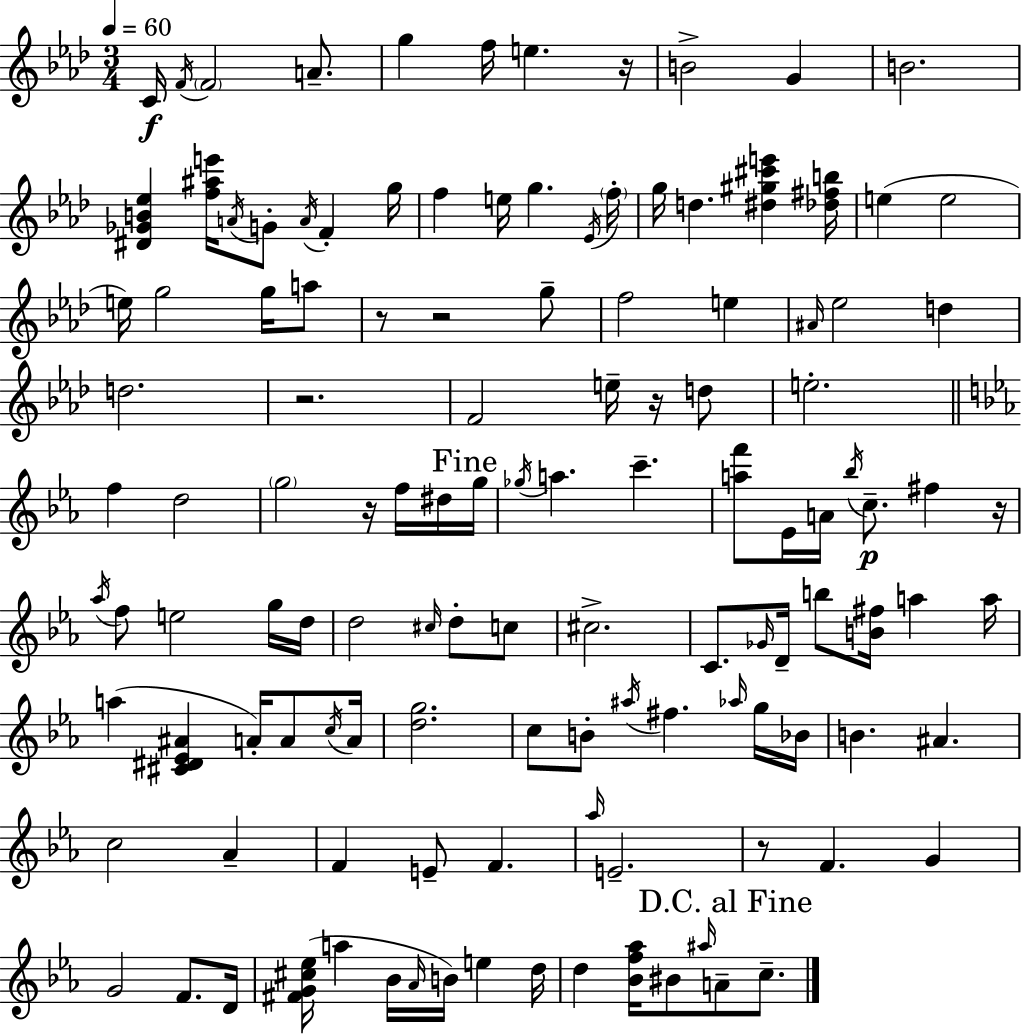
{
  \clef treble
  \numericTimeSignature
  \time 3/4
  \key f \minor
  \tempo 4 = 60
  c'16\f \acciaccatura { f'16 } \parenthesize f'2 a'8.-- | g''4 f''16 e''4. r16 | b'2-> g'4 | b'2. | \break <dis' ges' b' ees''>4 <f'' ais'' e'''>16 \acciaccatura { a'16 } g'8-. \acciaccatura { a'16 } f'4-. g''16 | f''4 e''16 g''4. \acciaccatura { ees'16 } \parenthesize f''16-. | g''16 d''4. <dis'' gis'' cis''' e'''>4 <des'' fis'' b''>16 | e''4( e''2 | \break e''16) g''2 g''16 a''8 | r8 r2 g''8-- | f''2 e''4 | \grace { ais'16 } ees''2 d''4 | \break d''2. | r2. | f'2 e''16-- r16 d''8 | e''2.-. | \break \bar "||" \break \key c \minor f''4 d''2 | \parenthesize g''2 r16 f''16 dis''16 g''16 | \once \override Score.RehearsalMark.break-visibility = #begin-of-line-invisible \once \override Score.RehearsalMark.self-alignment-X = #RIGHT \mark "Fine" \acciaccatura { ges''16 } a''4. c'''4.-- | <a'' f'''>8 ees'16 a'16 \acciaccatura { bes''16 } c''8.--\p fis''4 r16 | \break \acciaccatura { aes''16 } f''8 e''2 g''16 d''16 | d''2 \grace { cis''16 } d''8-. c''8 | cis''2.-> | c'8. \grace { ges'16 } d'16-- b''8 <b' fis''>16 a''4 a''16 | \break a''4( <cis' dis' ees' ais'>4 a'16-.) a'8 \acciaccatura { c''16 } a'16 | <d'' g''>2. | c''8 b'8-. \acciaccatura { ais''16 } fis''4. \grace { aes''16 } g''16 bes'16 | b'4. ais'4. | \break c''2 aes'4-- | f'4 e'8-- f'4. | \grace { aes''16 } e'2.-- | r8 f'4. g'4 | \break g'2 f'8. d'16 | <fis' g' cis'' ees''>16( a''4 bes'16 \grace { aes'16 }) b'16 e''4 d''16 | d''4 <bes' f'' aes''>16 bis'8 \grace { ais''16 } a'8-- c''8.-- | \once \override Score.RehearsalMark.break-visibility = #begin-of-line-invisible \once \override Score.RehearsalMark.self-alignment-X = #RIGHT \mark "D.C. al Fine" \bar "|."
}